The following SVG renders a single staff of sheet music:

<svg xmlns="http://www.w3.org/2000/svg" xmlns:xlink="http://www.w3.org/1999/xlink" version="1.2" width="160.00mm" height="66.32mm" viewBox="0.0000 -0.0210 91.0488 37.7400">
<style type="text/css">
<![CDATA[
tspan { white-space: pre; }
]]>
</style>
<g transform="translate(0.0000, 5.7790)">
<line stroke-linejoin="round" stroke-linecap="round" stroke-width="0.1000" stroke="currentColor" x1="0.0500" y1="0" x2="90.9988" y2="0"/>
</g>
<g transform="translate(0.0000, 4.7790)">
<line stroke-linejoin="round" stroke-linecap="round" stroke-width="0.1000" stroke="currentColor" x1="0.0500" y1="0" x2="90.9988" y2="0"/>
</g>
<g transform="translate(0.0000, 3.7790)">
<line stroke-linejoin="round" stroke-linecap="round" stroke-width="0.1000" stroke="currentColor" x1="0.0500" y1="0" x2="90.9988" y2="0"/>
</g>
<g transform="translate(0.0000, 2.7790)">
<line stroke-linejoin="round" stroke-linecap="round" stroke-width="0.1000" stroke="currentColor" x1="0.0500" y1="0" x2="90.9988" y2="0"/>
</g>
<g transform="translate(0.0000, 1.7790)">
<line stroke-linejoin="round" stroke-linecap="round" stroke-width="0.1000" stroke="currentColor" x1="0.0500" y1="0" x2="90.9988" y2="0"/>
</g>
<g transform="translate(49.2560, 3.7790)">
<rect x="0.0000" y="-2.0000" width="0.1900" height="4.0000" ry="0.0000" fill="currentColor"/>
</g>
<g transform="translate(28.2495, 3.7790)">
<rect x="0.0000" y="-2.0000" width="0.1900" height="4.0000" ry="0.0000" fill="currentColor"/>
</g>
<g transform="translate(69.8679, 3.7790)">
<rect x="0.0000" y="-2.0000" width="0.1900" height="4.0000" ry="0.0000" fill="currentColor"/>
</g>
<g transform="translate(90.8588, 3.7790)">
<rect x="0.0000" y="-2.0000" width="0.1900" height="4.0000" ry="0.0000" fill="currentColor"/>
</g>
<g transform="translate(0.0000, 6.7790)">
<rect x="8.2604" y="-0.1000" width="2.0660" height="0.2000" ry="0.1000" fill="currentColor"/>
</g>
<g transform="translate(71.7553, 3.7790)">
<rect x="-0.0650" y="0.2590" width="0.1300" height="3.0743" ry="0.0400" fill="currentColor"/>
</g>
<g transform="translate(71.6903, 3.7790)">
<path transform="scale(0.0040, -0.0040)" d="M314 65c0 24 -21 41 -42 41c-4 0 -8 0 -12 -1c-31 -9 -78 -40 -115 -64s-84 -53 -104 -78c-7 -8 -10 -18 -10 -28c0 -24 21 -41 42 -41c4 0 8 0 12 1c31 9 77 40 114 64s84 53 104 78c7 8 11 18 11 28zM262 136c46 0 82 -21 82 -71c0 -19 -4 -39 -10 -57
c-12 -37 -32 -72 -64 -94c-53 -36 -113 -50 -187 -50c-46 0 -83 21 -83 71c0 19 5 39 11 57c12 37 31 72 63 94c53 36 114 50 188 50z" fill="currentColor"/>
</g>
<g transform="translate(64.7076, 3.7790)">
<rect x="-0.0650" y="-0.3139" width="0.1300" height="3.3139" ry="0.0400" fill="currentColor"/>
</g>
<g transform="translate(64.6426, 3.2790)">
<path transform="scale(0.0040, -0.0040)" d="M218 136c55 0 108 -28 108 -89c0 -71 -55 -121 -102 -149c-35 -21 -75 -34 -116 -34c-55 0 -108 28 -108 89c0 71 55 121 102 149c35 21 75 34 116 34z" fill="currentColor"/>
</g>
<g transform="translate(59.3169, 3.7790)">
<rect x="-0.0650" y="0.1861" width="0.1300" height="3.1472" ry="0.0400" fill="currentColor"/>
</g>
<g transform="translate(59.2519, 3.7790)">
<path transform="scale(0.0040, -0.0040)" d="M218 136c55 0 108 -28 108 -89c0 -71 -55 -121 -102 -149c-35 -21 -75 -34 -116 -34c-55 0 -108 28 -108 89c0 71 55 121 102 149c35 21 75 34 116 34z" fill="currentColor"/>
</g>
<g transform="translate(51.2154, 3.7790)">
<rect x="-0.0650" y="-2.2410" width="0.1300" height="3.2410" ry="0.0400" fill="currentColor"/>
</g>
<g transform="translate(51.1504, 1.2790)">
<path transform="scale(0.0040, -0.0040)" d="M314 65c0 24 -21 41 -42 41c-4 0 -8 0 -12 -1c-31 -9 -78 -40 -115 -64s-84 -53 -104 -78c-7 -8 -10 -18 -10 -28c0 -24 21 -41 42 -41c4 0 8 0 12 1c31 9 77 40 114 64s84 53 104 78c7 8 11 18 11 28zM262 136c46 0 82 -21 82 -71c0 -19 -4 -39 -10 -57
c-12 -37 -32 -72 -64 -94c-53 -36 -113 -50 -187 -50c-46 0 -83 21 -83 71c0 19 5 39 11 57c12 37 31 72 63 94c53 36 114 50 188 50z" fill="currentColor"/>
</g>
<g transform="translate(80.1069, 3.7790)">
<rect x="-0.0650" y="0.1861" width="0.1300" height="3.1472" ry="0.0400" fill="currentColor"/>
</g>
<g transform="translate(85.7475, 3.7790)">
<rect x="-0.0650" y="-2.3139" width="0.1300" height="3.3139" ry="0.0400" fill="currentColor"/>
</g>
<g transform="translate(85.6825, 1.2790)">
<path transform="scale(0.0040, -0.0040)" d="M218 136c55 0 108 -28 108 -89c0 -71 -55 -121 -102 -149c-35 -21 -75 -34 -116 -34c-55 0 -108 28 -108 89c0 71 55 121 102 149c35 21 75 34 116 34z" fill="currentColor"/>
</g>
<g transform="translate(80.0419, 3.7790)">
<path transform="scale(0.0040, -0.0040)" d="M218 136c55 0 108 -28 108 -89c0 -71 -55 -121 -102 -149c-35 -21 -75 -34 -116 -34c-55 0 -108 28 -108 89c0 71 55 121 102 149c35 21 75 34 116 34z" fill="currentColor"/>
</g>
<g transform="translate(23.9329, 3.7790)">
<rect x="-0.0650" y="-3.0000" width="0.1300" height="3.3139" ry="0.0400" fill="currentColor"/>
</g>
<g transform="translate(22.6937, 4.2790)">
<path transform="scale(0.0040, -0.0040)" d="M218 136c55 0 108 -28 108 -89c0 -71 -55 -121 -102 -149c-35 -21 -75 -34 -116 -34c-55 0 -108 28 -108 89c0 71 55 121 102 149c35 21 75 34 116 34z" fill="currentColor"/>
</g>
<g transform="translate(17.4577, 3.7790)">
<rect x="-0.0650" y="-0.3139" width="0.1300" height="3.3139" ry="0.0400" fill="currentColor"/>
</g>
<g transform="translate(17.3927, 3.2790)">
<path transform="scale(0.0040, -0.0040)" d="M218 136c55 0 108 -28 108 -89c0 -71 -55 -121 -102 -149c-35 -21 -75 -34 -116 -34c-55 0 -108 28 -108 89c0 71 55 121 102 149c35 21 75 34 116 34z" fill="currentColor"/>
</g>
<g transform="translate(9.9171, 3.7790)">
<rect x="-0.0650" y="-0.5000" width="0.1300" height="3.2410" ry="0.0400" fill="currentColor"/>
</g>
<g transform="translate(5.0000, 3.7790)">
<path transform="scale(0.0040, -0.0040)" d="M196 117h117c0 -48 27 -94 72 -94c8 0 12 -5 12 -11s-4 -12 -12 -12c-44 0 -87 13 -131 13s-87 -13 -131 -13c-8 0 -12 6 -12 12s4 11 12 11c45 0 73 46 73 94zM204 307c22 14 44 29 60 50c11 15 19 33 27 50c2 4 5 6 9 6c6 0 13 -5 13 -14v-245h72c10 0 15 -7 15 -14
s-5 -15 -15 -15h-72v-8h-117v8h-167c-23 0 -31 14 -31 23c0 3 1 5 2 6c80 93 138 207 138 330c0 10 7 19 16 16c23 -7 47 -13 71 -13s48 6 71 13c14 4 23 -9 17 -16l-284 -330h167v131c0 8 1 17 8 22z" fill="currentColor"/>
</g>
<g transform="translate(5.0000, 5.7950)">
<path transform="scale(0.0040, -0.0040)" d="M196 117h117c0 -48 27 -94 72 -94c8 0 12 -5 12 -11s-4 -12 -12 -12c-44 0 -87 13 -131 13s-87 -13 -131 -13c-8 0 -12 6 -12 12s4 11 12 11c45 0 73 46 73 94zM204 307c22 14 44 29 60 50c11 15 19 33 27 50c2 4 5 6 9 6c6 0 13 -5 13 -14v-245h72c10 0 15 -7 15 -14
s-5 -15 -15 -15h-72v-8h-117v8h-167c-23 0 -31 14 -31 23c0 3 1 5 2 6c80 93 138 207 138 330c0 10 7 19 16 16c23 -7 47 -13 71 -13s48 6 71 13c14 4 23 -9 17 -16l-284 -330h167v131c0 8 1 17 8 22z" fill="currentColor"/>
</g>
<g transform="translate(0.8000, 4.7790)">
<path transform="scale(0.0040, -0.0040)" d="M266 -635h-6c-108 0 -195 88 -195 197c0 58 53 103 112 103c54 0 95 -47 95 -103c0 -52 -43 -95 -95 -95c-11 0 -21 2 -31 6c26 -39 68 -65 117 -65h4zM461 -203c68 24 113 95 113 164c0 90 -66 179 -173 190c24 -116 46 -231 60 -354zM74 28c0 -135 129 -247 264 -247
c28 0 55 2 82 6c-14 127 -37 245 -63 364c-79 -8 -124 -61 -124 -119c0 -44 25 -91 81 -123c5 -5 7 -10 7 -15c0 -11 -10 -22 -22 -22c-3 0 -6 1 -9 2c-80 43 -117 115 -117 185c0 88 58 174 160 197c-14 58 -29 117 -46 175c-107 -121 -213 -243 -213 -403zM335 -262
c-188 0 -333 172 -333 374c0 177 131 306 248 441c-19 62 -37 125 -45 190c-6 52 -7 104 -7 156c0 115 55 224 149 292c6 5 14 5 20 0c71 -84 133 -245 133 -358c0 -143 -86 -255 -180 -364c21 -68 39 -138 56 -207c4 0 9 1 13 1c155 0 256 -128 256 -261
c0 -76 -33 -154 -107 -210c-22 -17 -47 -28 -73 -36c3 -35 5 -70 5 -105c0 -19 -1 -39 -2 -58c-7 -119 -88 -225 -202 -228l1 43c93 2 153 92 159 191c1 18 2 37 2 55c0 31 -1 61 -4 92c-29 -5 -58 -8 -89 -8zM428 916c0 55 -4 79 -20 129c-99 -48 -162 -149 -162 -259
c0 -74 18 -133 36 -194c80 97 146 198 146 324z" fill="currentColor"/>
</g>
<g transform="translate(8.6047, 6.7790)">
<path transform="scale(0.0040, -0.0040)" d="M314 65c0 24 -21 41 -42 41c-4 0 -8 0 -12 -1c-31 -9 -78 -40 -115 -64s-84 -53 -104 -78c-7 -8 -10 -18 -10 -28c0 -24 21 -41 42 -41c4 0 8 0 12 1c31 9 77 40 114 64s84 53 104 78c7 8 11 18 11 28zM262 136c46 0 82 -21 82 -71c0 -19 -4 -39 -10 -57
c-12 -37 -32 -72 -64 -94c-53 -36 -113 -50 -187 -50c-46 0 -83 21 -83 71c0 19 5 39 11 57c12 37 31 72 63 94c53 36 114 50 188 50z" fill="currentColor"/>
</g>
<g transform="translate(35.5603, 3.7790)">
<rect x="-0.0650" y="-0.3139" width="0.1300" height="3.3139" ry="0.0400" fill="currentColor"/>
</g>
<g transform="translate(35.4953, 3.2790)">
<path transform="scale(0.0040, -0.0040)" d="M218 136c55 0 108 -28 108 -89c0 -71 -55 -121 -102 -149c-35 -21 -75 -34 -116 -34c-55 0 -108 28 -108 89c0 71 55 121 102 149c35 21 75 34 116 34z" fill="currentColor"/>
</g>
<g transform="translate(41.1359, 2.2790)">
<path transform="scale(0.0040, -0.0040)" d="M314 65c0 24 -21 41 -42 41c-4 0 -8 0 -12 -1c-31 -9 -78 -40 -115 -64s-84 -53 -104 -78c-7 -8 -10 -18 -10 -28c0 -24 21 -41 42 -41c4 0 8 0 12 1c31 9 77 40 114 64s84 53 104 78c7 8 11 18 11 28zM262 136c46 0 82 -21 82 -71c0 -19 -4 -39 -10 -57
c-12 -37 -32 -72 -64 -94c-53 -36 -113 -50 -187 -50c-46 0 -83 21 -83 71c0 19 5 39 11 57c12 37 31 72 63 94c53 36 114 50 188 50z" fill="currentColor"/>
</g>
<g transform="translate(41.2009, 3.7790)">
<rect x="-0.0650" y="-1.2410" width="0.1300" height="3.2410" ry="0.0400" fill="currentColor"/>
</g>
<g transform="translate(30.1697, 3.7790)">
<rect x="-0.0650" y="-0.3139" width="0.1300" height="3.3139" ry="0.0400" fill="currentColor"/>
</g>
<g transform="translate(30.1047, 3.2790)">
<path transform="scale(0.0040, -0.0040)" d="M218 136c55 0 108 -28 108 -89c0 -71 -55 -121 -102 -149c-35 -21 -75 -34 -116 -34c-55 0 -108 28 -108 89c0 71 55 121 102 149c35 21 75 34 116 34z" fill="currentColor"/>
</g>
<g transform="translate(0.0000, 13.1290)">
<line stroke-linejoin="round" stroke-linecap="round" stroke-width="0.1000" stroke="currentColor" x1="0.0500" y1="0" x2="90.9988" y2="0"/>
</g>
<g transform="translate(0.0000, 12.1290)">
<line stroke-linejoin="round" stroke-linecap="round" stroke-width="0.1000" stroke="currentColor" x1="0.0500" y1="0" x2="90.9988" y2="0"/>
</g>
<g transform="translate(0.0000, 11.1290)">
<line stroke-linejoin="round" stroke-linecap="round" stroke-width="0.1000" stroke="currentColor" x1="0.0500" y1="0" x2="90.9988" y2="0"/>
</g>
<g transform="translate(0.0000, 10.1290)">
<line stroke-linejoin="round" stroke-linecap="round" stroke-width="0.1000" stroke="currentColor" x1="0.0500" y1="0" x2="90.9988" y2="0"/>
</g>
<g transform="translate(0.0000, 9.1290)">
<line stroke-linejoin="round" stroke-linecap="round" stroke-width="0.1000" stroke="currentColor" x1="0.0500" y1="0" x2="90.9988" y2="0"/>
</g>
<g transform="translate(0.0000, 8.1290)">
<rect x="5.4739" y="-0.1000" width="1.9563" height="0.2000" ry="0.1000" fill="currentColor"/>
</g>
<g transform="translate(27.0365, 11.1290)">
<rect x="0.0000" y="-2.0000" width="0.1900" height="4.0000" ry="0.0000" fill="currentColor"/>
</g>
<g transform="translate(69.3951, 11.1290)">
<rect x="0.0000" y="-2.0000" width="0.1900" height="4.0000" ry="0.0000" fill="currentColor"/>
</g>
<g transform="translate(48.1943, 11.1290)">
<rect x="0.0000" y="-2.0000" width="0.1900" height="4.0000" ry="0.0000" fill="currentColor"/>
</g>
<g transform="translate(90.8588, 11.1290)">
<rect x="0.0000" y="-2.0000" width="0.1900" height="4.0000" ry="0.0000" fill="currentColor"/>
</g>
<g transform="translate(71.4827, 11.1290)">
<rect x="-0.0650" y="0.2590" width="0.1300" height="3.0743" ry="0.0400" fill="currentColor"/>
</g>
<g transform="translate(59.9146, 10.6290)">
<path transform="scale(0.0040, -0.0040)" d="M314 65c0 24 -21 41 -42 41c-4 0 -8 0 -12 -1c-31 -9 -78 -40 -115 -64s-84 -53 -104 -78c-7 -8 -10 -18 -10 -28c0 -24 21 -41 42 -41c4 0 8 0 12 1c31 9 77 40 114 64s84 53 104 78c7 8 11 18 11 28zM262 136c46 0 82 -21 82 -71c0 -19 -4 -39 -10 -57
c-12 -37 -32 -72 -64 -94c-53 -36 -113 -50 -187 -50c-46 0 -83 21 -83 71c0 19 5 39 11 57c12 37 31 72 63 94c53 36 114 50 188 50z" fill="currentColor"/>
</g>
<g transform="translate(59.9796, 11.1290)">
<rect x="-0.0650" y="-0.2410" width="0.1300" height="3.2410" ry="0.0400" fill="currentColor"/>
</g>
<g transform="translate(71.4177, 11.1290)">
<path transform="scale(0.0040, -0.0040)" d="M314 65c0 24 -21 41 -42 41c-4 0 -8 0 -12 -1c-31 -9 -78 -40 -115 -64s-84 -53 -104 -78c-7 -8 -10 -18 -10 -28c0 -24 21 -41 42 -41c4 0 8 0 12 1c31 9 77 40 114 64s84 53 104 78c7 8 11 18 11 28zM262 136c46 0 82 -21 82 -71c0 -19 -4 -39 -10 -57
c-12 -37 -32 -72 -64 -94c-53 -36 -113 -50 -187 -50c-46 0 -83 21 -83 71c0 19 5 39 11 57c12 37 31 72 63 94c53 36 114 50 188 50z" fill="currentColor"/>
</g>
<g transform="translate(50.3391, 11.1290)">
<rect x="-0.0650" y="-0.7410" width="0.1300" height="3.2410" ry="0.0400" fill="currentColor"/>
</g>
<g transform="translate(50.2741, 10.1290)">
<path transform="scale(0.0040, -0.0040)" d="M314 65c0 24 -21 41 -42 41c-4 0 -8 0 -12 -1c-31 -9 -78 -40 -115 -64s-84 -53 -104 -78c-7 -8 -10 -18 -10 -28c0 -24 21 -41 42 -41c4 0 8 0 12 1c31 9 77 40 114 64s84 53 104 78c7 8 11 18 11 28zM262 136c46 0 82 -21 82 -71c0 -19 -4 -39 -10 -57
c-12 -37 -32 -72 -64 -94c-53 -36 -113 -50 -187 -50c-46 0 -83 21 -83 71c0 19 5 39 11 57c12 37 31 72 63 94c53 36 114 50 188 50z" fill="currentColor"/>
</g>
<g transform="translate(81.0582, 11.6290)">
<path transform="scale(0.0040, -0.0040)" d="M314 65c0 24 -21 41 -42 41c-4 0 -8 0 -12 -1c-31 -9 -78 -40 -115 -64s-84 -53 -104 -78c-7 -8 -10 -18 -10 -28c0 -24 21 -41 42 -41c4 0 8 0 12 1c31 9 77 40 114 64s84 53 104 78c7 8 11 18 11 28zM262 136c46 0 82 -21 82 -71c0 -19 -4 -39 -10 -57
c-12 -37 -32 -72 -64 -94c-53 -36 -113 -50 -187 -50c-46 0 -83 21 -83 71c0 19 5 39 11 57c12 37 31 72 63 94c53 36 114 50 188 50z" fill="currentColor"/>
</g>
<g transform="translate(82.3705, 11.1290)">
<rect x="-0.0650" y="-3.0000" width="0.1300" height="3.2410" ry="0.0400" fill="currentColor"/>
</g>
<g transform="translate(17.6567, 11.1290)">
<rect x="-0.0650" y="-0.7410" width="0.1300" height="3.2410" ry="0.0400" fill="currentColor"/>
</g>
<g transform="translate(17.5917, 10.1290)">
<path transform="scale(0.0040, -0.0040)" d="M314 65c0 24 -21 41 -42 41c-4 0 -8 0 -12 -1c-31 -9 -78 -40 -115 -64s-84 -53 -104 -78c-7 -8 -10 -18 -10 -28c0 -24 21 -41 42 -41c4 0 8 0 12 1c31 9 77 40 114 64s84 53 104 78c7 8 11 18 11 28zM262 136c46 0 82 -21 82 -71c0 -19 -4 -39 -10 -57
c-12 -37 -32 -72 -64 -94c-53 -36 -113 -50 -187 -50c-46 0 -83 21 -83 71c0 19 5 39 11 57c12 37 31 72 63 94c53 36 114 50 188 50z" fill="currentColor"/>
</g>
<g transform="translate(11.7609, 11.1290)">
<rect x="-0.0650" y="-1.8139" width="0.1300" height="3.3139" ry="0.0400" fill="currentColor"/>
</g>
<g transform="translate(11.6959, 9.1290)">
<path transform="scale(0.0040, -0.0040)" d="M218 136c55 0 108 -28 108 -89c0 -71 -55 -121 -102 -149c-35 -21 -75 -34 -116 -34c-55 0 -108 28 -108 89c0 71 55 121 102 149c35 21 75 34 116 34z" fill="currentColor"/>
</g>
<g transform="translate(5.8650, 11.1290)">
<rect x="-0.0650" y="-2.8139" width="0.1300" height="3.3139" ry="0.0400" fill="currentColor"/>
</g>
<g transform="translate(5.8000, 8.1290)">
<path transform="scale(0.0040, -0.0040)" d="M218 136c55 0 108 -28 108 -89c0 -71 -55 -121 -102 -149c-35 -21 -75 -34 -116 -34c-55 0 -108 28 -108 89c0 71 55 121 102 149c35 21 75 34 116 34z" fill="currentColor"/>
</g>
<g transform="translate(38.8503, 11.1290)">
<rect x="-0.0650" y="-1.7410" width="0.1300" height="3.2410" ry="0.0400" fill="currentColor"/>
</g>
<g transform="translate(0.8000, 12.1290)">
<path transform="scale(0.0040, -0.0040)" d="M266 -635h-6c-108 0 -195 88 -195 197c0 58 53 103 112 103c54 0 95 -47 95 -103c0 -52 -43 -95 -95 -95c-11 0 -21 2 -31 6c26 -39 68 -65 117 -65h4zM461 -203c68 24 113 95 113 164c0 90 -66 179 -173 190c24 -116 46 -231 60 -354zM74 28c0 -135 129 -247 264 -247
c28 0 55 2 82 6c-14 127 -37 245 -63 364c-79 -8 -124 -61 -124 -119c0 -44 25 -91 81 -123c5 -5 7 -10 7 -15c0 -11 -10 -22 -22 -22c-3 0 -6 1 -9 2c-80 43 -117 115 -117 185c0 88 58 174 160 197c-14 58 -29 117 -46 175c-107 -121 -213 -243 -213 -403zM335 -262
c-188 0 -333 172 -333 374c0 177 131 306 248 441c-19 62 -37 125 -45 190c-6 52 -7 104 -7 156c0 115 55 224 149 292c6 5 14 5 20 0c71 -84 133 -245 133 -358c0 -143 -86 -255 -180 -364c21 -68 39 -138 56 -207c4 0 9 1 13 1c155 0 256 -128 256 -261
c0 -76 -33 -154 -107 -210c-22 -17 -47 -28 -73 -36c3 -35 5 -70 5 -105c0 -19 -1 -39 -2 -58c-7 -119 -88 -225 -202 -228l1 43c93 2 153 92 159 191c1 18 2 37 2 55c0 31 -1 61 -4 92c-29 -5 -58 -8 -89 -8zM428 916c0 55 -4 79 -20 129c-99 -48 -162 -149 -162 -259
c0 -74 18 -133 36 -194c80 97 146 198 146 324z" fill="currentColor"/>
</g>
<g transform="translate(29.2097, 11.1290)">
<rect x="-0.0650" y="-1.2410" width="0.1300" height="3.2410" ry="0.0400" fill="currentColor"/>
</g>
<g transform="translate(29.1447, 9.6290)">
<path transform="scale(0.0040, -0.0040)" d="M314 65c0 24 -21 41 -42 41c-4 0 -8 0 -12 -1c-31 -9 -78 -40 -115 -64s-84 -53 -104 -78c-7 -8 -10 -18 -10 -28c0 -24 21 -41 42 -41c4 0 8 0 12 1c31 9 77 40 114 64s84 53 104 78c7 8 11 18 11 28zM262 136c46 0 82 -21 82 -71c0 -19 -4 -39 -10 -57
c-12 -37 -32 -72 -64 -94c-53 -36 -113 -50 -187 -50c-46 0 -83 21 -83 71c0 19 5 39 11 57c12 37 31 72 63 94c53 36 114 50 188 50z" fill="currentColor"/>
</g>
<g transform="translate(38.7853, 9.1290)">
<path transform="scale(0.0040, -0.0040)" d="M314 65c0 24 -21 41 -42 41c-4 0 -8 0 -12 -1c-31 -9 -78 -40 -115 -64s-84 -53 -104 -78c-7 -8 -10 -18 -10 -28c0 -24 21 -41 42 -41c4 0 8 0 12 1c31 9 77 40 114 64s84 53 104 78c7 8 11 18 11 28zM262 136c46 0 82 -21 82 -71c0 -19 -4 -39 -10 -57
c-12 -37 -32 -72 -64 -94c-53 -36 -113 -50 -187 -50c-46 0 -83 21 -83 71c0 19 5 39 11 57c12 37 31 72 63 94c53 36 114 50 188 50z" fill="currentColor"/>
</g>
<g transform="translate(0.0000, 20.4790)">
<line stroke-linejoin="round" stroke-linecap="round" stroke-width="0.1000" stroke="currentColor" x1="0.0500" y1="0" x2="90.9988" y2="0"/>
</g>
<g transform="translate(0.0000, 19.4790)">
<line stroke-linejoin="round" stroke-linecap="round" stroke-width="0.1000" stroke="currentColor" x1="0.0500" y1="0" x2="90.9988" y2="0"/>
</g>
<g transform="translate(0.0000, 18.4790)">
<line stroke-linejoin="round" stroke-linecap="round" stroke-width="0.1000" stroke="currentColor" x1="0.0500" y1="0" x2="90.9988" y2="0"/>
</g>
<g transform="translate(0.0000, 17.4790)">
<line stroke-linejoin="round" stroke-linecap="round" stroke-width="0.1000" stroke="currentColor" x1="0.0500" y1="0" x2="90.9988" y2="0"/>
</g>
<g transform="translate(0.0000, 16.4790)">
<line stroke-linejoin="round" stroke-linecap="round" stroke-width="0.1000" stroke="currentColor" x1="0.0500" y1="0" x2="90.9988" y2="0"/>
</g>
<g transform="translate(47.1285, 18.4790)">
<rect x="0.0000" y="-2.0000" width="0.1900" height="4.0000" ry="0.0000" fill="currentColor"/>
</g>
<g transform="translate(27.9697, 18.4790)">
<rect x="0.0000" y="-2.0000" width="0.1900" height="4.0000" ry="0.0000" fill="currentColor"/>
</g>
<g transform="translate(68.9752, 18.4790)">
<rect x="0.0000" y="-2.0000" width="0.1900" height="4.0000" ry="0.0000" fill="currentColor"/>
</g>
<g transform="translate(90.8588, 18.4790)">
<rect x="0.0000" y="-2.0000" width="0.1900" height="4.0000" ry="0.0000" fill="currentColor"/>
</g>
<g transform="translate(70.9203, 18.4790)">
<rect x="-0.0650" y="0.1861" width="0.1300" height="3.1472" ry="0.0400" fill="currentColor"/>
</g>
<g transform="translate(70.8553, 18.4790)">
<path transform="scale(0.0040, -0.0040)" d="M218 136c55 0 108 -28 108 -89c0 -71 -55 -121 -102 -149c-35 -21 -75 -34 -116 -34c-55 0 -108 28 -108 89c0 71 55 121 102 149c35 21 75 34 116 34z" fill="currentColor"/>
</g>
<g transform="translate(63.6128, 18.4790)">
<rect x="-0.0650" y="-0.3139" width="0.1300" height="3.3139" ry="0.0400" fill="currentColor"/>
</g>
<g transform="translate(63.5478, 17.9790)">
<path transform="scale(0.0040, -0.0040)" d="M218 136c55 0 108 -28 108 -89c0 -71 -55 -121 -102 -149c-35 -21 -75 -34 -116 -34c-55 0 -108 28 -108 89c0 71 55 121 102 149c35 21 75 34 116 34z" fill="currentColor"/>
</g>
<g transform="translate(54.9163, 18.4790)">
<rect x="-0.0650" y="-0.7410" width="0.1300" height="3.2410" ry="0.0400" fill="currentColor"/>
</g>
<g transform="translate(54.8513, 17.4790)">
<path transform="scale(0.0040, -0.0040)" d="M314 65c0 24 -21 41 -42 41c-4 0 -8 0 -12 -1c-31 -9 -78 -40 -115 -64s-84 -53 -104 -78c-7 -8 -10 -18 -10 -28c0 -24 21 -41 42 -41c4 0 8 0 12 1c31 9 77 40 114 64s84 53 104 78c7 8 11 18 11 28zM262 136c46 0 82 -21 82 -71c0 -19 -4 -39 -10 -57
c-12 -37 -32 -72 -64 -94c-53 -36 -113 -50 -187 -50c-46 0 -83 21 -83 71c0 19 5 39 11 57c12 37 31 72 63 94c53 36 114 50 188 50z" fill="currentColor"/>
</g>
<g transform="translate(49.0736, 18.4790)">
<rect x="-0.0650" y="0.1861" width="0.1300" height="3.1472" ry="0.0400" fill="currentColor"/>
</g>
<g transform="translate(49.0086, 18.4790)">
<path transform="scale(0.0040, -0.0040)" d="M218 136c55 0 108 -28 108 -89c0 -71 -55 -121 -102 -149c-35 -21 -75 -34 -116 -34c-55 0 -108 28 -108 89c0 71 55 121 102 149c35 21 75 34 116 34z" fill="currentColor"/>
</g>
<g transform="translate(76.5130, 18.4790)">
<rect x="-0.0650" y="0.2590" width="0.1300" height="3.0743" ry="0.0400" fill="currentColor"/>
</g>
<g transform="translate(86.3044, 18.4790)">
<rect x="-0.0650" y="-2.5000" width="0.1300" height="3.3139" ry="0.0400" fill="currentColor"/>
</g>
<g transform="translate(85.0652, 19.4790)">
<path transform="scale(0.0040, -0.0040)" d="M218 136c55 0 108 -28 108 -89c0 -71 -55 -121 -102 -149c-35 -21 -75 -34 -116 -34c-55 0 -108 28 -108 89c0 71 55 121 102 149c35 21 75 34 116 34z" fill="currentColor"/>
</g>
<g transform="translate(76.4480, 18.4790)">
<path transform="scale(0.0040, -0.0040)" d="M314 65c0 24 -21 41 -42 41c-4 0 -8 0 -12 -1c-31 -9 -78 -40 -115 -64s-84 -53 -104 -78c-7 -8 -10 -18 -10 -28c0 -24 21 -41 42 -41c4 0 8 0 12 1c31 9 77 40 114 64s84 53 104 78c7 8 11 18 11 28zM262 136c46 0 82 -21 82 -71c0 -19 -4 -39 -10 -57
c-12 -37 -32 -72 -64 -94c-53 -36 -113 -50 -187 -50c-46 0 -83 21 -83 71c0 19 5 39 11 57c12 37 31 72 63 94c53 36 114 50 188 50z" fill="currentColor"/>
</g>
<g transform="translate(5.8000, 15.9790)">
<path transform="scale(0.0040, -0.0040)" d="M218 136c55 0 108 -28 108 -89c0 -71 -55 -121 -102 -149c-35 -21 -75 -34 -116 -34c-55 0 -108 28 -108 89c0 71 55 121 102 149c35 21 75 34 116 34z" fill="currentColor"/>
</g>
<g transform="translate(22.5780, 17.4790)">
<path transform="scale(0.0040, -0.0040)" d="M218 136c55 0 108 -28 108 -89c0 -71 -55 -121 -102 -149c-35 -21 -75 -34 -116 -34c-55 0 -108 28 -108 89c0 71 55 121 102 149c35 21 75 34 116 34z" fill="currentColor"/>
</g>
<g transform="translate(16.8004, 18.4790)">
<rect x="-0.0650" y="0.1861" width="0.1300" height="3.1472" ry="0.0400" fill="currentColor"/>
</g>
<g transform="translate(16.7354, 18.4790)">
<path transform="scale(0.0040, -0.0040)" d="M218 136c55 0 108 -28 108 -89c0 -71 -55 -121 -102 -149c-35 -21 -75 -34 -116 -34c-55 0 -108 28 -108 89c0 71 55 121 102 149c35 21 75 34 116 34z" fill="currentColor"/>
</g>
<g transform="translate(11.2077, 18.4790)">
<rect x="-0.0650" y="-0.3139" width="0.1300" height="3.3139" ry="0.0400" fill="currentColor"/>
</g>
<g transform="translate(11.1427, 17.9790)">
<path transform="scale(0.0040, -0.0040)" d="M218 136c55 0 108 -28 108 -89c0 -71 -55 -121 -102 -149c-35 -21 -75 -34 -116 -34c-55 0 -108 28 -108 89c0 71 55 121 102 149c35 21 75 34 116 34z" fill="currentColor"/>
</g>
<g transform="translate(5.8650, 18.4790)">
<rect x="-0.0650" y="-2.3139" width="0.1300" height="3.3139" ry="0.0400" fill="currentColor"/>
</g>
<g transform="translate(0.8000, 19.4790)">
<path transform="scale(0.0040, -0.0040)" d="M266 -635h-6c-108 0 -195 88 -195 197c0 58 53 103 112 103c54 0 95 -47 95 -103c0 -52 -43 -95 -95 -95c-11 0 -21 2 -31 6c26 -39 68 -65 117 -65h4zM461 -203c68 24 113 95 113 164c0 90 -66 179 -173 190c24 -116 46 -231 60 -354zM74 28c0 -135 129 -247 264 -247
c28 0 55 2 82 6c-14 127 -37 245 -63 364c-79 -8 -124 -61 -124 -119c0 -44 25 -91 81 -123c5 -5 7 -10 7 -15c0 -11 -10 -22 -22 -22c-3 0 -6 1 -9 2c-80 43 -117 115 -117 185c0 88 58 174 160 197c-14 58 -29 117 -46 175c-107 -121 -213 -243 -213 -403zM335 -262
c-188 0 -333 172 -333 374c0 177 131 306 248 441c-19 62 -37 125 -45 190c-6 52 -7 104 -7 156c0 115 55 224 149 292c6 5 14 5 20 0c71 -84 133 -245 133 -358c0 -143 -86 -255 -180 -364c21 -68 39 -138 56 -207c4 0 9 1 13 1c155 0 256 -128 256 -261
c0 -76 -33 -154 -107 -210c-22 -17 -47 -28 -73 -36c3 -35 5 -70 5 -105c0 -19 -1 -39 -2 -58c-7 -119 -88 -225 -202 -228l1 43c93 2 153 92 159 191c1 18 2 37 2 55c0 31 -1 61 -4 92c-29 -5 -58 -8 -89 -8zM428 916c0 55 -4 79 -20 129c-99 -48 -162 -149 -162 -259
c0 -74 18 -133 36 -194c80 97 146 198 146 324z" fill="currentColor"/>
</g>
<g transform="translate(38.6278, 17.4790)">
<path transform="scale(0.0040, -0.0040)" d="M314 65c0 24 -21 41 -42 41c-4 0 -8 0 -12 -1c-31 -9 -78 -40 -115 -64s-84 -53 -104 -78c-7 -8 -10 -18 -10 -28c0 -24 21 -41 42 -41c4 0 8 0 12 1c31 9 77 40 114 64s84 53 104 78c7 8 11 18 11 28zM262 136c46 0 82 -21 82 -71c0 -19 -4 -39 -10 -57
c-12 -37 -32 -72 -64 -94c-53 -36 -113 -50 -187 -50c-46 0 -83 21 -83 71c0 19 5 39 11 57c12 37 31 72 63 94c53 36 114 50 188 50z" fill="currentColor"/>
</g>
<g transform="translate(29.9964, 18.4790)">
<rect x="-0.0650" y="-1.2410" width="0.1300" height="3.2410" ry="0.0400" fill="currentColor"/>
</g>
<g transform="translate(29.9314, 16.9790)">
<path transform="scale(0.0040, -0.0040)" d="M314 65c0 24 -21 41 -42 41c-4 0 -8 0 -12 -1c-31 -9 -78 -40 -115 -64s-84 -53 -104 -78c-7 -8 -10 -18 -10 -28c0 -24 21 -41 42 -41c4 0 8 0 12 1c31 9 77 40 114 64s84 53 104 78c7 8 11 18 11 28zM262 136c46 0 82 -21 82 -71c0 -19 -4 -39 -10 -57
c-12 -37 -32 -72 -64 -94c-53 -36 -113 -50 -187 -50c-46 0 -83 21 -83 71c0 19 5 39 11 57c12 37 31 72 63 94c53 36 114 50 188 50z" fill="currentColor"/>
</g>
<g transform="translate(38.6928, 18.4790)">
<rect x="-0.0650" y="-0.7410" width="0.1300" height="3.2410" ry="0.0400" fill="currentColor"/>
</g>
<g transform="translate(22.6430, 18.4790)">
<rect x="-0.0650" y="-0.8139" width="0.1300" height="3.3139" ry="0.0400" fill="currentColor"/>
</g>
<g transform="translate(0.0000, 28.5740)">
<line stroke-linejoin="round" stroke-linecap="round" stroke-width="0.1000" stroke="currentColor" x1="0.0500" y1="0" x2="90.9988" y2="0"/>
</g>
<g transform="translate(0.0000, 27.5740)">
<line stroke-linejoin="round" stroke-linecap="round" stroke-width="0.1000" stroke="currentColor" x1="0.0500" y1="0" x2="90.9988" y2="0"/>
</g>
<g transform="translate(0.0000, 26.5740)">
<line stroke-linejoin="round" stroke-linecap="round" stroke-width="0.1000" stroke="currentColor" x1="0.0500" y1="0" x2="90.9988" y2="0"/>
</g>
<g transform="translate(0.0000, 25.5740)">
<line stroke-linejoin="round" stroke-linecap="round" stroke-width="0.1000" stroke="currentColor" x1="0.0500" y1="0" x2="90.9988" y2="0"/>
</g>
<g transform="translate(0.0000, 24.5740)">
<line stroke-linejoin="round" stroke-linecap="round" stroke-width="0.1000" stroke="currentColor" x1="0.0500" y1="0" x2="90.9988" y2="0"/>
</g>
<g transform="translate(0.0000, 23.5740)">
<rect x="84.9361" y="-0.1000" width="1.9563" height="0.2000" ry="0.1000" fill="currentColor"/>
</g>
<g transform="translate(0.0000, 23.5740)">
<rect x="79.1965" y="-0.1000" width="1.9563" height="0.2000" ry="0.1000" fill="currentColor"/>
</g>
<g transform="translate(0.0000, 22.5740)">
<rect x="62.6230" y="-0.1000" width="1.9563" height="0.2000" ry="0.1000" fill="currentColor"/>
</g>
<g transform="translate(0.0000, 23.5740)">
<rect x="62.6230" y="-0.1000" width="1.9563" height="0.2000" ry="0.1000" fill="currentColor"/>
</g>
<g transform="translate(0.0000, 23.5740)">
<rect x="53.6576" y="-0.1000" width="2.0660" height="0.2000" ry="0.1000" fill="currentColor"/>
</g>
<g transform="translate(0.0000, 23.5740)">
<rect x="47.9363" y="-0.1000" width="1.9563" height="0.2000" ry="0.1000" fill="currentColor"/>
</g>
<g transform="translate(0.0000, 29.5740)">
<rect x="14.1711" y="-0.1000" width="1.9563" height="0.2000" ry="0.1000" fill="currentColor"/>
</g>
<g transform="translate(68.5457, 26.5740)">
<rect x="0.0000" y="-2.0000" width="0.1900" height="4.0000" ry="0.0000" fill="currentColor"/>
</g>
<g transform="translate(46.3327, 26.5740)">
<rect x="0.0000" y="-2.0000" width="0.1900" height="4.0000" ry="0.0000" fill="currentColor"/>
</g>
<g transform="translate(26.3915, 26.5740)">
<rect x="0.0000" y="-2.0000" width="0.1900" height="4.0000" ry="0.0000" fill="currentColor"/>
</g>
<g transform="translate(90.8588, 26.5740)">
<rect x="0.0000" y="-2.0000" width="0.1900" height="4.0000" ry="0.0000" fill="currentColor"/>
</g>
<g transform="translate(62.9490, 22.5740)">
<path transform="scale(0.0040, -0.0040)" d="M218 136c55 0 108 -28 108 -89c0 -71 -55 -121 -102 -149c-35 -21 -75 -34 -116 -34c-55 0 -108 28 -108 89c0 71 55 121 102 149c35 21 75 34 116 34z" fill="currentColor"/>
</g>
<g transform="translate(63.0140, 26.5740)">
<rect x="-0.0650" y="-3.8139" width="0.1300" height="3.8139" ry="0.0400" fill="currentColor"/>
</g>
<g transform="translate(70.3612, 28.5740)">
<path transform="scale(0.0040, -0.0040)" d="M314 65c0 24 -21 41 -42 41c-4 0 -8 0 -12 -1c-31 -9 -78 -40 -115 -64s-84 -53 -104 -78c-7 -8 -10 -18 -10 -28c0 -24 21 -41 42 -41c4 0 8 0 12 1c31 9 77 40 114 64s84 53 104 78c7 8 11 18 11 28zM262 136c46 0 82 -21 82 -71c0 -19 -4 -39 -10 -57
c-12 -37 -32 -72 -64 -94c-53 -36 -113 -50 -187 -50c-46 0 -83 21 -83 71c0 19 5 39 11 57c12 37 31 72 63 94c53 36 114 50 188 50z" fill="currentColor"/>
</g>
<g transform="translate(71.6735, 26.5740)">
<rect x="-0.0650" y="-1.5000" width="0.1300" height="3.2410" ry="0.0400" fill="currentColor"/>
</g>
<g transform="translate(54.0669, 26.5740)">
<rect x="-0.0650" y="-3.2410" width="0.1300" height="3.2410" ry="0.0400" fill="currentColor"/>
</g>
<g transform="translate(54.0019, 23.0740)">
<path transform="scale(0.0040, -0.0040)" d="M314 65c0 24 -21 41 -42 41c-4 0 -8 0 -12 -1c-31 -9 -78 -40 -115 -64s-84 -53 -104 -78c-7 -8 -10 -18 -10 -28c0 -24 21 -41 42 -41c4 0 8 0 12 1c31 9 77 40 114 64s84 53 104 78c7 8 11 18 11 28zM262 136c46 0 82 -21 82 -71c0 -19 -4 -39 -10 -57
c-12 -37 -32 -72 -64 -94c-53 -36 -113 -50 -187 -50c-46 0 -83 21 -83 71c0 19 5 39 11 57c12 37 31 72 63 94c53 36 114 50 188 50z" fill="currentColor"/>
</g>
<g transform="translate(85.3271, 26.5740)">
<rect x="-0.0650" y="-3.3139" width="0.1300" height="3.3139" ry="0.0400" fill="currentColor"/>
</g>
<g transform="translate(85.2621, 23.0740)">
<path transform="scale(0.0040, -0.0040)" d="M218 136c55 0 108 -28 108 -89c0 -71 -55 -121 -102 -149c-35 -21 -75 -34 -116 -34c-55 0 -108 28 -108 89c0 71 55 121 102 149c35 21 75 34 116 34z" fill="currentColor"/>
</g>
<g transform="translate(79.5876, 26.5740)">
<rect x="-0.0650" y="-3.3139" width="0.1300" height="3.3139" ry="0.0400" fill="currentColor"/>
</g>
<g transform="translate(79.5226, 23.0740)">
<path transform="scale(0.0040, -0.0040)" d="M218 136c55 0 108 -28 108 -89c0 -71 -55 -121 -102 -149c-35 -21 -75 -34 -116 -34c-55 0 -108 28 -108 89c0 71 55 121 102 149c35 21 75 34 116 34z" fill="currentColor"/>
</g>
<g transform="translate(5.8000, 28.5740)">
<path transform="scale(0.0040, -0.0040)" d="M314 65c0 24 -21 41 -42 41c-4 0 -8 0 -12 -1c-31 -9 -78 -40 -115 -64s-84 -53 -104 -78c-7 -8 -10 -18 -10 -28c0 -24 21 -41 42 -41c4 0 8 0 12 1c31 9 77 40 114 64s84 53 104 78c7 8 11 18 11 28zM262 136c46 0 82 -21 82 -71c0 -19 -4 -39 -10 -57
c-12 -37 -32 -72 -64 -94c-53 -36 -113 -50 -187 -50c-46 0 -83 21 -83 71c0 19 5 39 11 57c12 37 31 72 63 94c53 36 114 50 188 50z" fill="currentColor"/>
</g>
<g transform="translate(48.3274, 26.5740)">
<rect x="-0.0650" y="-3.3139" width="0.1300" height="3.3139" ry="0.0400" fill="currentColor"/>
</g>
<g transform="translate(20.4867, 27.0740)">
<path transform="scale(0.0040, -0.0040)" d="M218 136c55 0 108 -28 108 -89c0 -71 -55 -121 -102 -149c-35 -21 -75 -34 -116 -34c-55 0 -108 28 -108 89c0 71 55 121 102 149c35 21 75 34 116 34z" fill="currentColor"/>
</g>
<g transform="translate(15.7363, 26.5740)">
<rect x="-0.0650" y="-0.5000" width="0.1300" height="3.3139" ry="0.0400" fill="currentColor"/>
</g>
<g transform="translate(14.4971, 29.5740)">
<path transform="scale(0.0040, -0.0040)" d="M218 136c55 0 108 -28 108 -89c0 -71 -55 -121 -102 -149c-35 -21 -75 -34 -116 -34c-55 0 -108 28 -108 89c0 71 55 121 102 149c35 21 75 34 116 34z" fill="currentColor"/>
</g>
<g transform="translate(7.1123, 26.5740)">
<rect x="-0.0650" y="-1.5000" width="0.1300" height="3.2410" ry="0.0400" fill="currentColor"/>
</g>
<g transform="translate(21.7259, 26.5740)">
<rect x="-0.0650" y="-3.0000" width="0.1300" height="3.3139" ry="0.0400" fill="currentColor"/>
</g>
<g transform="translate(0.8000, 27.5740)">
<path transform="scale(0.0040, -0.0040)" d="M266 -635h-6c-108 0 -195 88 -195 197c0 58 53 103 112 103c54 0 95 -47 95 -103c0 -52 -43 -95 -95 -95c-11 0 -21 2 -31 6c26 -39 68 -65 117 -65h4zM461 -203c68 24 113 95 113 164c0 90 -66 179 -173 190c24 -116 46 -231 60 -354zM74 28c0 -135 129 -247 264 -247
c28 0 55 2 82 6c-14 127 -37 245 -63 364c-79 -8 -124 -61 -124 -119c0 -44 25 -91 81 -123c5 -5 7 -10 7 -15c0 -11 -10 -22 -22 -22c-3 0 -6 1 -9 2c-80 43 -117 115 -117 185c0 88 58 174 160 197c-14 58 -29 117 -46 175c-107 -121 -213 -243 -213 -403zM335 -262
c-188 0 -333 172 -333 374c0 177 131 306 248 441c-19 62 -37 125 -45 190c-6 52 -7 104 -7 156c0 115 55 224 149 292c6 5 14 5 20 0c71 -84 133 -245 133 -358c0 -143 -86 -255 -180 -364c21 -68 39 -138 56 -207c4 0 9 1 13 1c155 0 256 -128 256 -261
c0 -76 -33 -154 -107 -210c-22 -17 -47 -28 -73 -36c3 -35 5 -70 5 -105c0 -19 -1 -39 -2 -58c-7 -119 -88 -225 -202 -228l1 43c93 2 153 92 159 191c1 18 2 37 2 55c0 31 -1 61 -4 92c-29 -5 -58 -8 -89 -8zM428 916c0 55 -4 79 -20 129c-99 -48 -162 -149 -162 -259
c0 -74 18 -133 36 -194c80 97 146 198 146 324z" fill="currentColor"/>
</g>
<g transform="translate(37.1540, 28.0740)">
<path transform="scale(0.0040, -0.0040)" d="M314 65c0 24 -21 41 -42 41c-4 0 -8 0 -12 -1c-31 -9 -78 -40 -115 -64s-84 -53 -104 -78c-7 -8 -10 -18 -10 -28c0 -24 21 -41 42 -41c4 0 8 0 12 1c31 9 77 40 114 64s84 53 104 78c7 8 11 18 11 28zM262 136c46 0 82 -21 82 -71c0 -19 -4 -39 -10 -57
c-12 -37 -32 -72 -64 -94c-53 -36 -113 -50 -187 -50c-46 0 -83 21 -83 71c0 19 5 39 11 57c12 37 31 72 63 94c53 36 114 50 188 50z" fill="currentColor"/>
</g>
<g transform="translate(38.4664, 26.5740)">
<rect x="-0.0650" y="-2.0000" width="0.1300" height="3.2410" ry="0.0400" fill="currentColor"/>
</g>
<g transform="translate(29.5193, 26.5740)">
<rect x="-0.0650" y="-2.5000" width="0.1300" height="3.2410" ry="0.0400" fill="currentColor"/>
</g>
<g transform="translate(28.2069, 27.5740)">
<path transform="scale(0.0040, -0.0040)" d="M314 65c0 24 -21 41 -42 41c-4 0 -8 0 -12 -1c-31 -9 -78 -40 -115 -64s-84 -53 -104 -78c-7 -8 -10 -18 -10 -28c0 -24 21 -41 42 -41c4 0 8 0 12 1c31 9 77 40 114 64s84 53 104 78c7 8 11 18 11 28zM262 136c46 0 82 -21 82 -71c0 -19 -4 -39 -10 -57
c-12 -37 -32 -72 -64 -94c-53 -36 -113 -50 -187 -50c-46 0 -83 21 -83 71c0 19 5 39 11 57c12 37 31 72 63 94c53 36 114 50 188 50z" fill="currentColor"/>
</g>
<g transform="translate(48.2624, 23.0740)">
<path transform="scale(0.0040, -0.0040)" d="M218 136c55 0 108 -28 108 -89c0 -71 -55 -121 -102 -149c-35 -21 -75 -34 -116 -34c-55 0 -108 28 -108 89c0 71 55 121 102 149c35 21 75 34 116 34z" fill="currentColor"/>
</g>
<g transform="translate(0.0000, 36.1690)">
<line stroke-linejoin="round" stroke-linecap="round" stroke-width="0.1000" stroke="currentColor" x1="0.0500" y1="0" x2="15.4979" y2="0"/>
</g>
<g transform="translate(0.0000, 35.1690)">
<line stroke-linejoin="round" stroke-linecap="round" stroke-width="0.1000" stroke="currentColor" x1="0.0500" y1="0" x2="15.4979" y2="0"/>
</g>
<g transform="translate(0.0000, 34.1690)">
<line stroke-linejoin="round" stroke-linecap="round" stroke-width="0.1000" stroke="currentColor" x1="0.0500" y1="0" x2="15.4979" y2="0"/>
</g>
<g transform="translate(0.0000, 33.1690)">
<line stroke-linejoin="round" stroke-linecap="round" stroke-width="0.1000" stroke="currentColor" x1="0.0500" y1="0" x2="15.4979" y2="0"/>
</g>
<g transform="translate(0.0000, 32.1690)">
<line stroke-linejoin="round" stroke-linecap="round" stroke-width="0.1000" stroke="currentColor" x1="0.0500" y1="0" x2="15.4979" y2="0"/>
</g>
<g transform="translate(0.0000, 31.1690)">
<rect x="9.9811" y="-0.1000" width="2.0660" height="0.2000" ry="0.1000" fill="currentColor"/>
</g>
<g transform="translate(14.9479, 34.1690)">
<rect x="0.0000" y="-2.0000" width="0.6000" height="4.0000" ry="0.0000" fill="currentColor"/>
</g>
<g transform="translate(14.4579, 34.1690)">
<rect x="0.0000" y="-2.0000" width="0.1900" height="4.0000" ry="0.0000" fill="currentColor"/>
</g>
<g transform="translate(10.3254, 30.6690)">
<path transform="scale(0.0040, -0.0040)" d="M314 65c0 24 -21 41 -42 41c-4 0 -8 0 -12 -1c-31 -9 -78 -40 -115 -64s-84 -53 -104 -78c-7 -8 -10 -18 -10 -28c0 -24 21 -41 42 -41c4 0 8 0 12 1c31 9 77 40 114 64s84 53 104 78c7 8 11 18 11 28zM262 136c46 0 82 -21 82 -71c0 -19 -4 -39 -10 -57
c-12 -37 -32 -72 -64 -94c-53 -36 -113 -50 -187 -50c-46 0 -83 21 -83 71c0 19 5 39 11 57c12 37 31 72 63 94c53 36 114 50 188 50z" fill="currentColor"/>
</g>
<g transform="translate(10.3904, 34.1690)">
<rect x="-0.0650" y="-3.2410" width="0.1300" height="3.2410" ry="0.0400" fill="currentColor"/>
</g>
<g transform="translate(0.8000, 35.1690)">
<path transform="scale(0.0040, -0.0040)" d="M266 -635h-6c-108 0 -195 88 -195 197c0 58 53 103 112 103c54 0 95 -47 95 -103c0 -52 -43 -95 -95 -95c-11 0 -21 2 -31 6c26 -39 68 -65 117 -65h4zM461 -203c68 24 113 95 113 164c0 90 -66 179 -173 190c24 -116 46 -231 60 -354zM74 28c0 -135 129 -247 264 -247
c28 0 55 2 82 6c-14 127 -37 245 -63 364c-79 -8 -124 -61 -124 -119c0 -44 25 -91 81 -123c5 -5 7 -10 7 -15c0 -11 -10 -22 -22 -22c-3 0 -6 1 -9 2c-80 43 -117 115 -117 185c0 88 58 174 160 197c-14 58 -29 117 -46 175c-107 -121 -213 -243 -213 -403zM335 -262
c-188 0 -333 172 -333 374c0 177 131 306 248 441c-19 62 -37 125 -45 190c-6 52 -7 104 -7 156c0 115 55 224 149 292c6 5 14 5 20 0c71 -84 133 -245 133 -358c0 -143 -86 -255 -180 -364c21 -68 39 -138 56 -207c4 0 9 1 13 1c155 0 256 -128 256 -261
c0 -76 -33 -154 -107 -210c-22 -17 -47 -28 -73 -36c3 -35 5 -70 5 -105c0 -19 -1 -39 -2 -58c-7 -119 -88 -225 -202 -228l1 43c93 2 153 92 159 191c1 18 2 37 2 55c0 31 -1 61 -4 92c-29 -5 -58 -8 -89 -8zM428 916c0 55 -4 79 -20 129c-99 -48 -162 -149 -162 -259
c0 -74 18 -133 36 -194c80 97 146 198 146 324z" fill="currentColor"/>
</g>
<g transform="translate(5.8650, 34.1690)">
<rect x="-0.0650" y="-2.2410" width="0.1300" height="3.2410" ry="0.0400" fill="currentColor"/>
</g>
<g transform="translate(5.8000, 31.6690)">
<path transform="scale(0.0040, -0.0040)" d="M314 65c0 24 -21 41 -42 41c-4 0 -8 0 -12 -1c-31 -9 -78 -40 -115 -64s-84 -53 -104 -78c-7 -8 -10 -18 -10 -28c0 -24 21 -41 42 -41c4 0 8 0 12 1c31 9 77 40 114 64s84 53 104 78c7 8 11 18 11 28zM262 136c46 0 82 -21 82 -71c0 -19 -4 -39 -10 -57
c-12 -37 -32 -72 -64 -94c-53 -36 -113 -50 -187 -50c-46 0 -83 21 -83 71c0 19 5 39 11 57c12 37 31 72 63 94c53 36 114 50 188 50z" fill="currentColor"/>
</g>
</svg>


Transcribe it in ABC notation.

X:1
T:
M:4/4
L:1/8
K:C
C4 c2 A2 | c2 c2 e4 | g4 B2 c2 | B4 B2 g2 |
a2 f2 d4 | e4 f4 | d4 c4 | B4 A4 |
g2 c2 B2 d2 | e4 d4 | B2 d4 c2 | B2 B4 G2 |
E4 C2 A2 | G4 F4 | b2 b4 c'2 | E4 b2 b2 |
g4 b4 |]